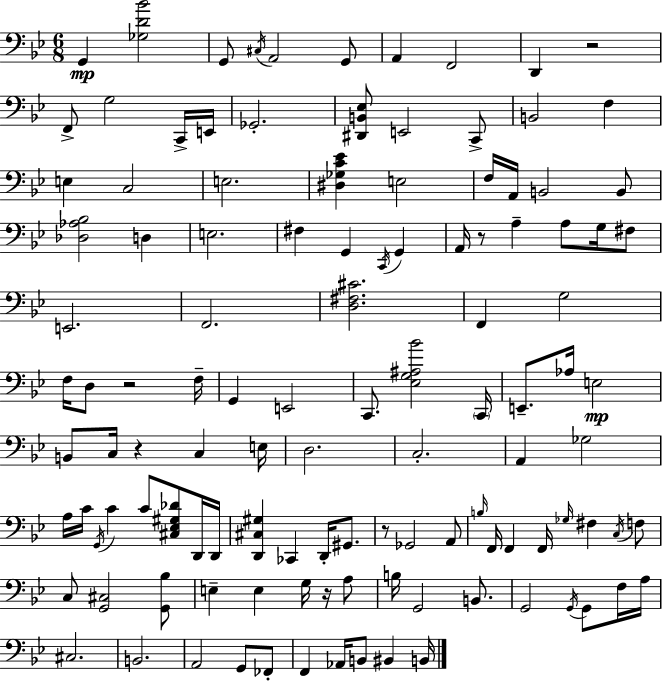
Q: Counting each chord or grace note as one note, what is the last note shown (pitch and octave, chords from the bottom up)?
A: B2